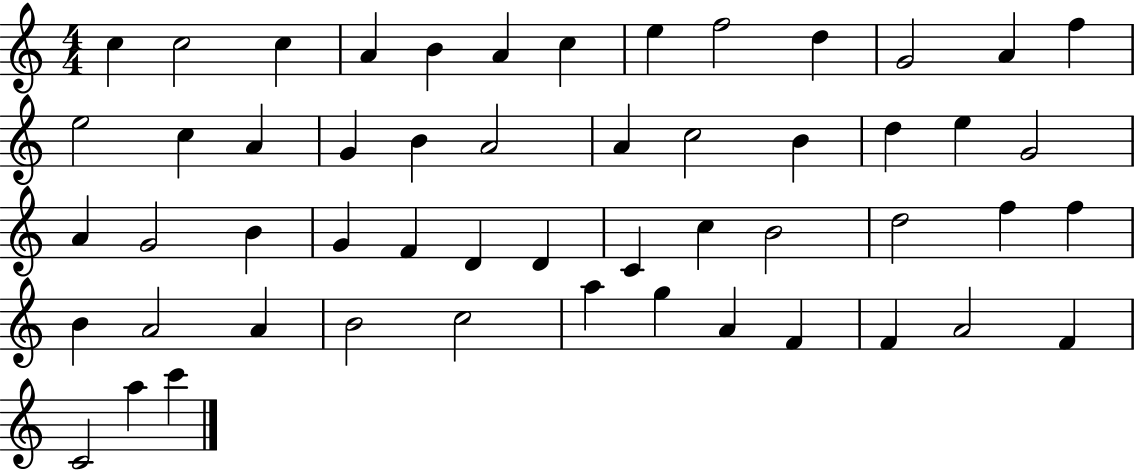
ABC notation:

X:1
T:
M:4/4
L:1/8
K:C
c2 c4 c2 | A2 B2 A2 c2 | e2 f4 d2 | G4 A2 f2 |
e4 c2 A2 | G2 B2 A4 | A2 c4 B2 | d2 e2 G4 |
A2 G4 B2 | G2 F2 D2 D2 | C2 c2 B4 | d4 f2 f2 |
B2 A4 A2 | B4 c4 | a2 g2 A2 F2 | F2 A4 F2 |
C4 a2 c'2 |]